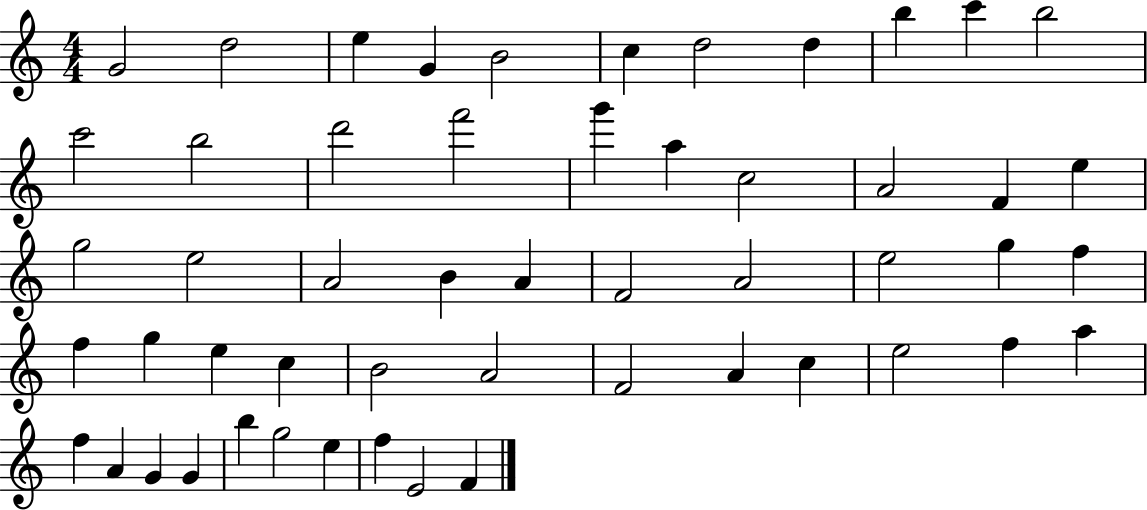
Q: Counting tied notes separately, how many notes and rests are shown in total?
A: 53